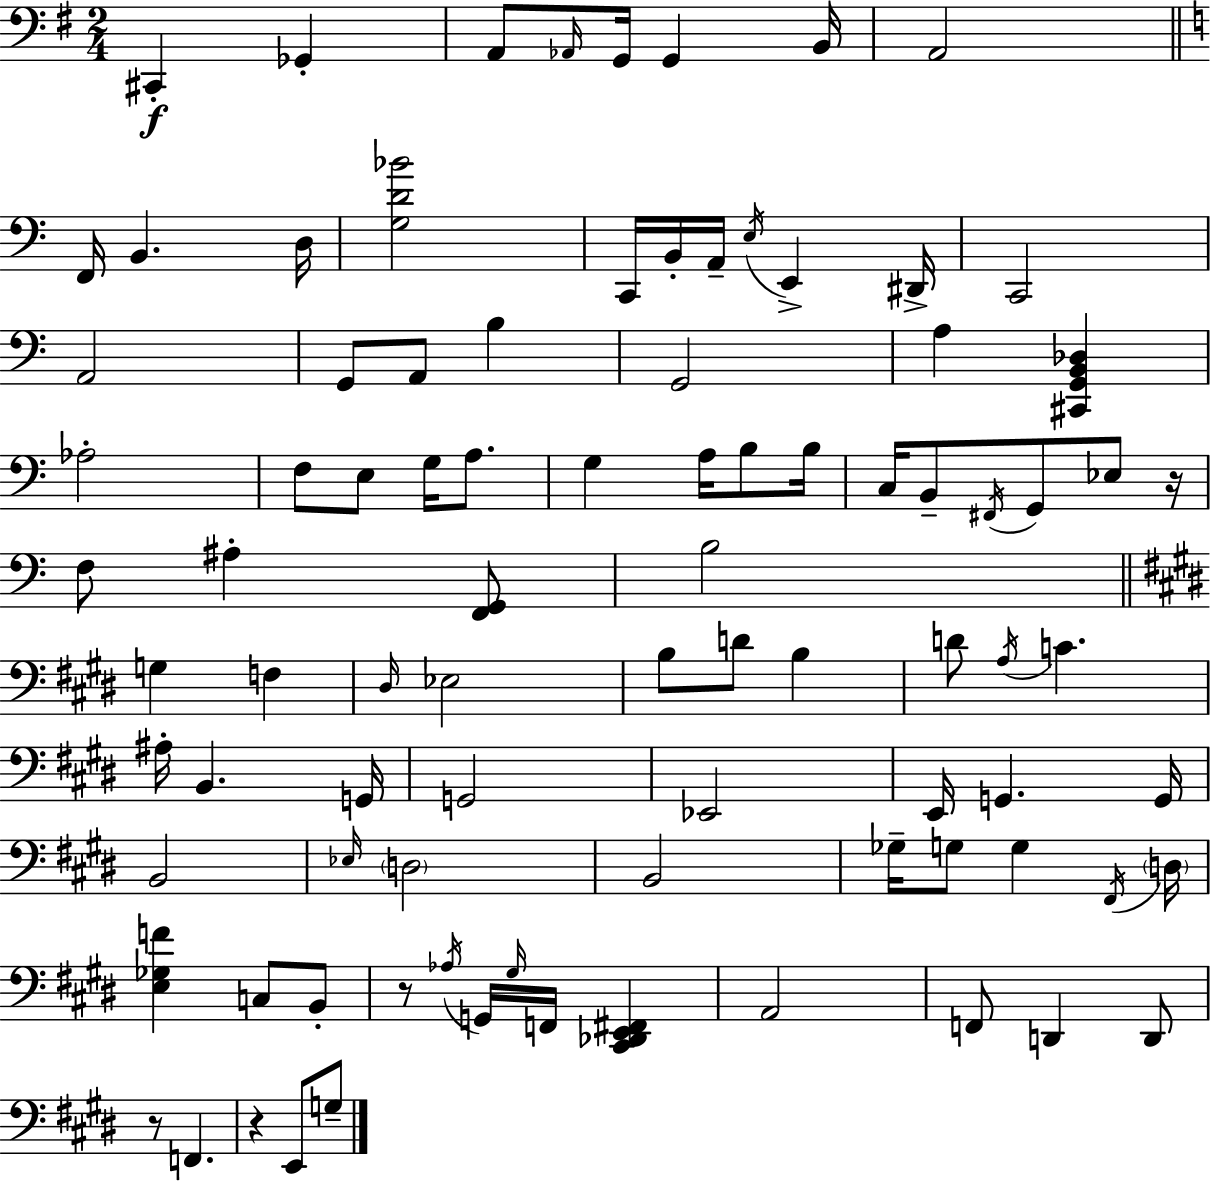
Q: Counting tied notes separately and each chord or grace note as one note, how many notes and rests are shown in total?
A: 90